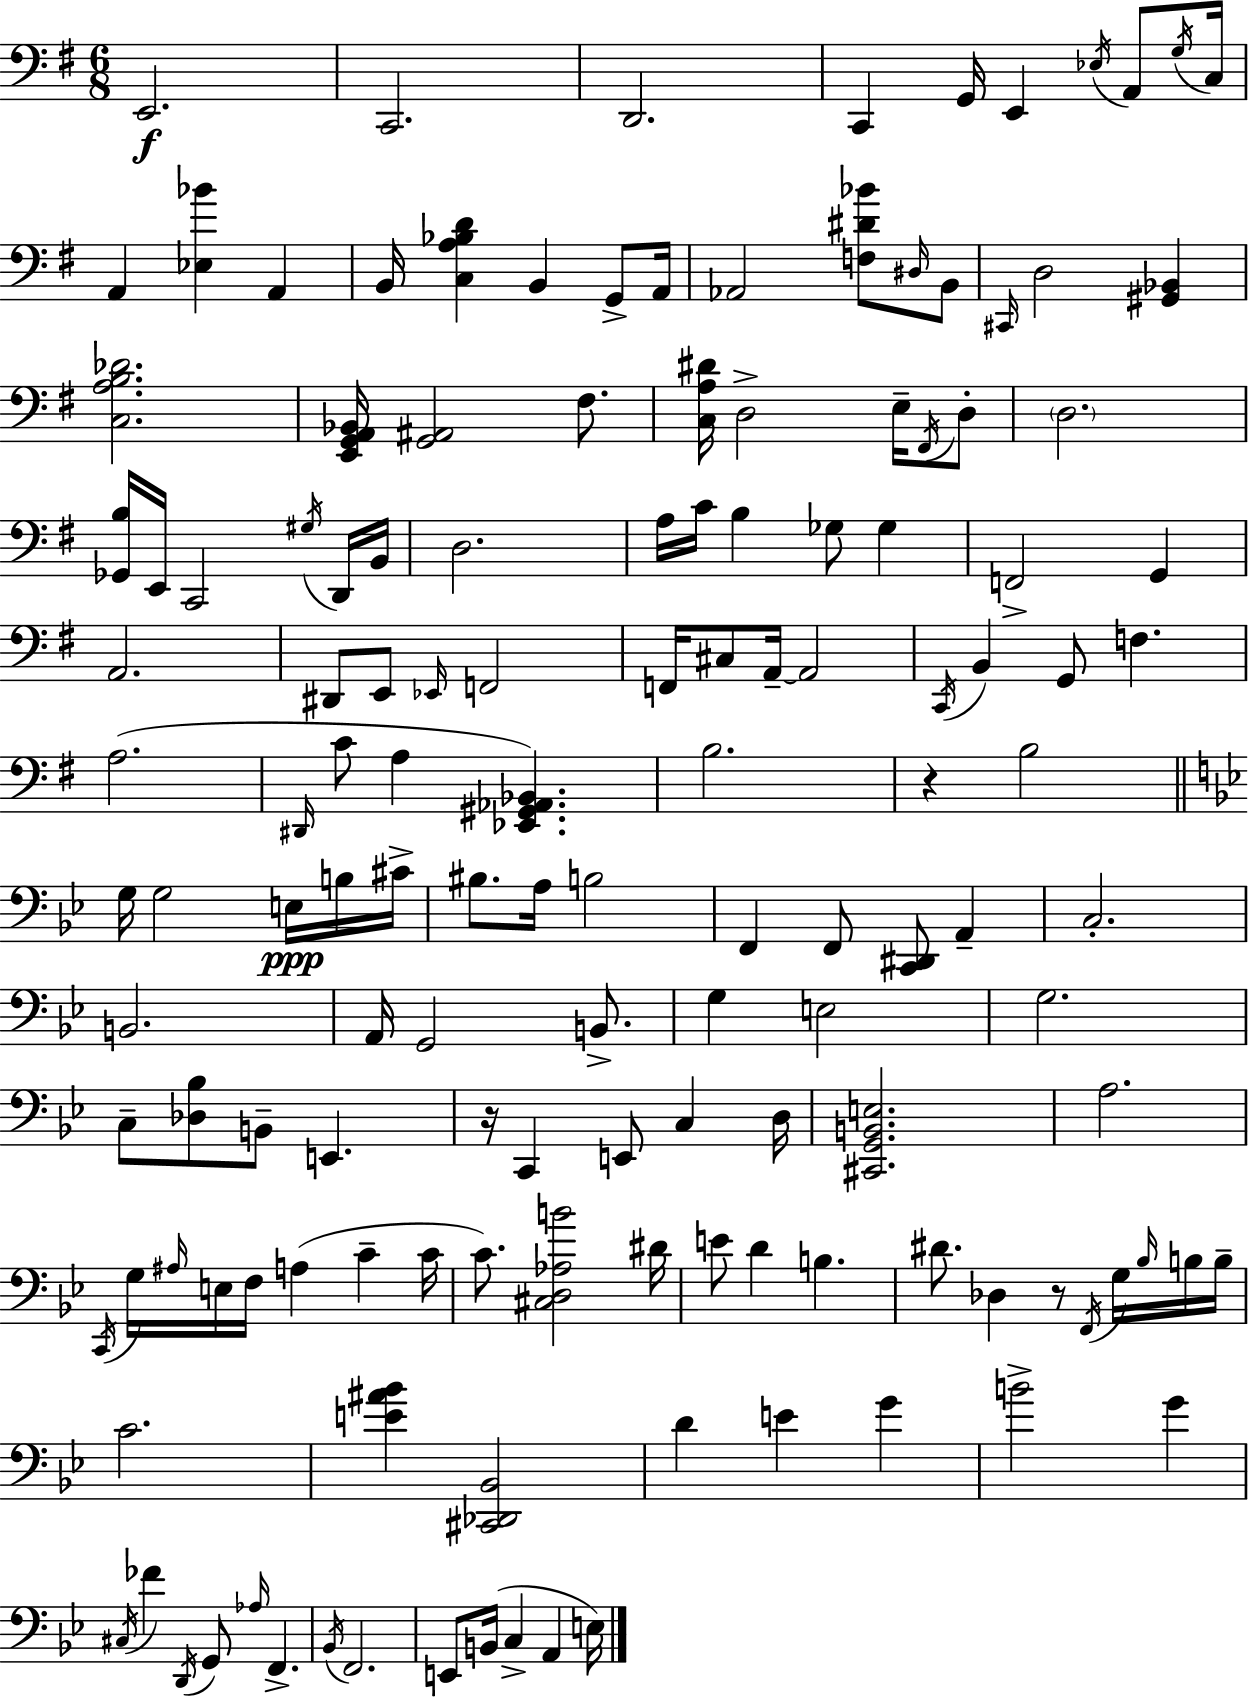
E2/h. C2/h. D2/h. C2/q G2/s E2/q {Eb3/s} A2/e {G3/s} C3/s A2/q [Eb3,Bb4]/q A2/q B2/s [C3,A3,Bb3,D4]/q B2/q G2/e A2/s Ab2/h [F3,D#4,Bb4]/e {D#3/s} B2/e {C#2/s} D3/h [G#2,Bb2]/q [C3,A3,B3,Db4]/h. [E2,G2,A2,Bb2]/s [G2,A#2]/h F#3/e. [C3,A3,D#4]/s D3/h E3/s {F#2/s} D3/e D3/h. [Gb2,B3]/s E2/s C2/h {G#3/s} D2/s B2/s D3/h. A3/s C4/s B3/q Gb3/e Gb3/q F2/h G2/q A2/h. D#2/e E2/e {Eb2/s} F2/h F2/s C#3/e A2/s A2/h {C2/s} B2/q G2/e F3/q. A3/h. {D#2/s} C4/e A3/q [Eb2,G#2,Ab2,Bb2]/q. B3/h. R/q B3/h G3/s G3/h E3/s B3/s C#4/s B#3/e. A3/s B3/h F2/q F2/e [C2,D#2]/e A2/q C3/h. B2/h. A2/s G2/h B2/e. G3/q E3/h G3/h. C3/e [Db3,Bb3]/e B2/e E2/q. R/s C2/q E2/e C3/q D3/s [C#2,G2,B2,E3]/h. A3/h. {C2/s} G3/s {A#3/s} E3/s F3/s A3/q C4/q C4/s C4/e. [C#3,D3,Ab3,B4]/h D#4/s E4/e D4/q B3/q. D#4/e. Db3/q R/e {F2/s} G3/s {Bb3/s} B3/s B3/s C4/h. [E4,A#4,Bb4]/q [C#2,Db2,Bb2]/h D4/q E4/q G4/q B4/h G4/q {C#3/s} Fb4/q {D2/s} G2/e {Ab3/s} F2/q. {Bb2/s} F2/h. E2/e B2/s C3/q A2/q E3/s